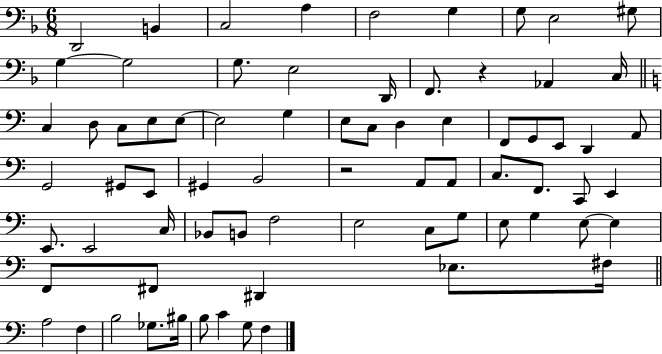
{
  \clef bass
  \numericTimeSignature
  \time 6/8
  \key f \major
  d,2 b,4 | c2 a4 | f2 g4 | g8 e2 gis8 | \break g4~ g2 | g8. e2 d,16 | f,8. r4 aes,4 c16 | \bar "||" \break \key c \major c4 d8 c8 e8 e8~ | e2 g4 | e8 c8 d4 e4 | f,8 g,8 e,8 d,4 a,8 | \break g,2 gis,8 e,8 | gis,4 b,2 | r2 a,8 a,8 | c8. f,8. c,8 e,4 | \break e,8. e,2 c16 | bes,8 b,8 f2 | e2 c8 g8 | e8 g4 e8~ e4 | \break f,8 fis,8 dis,4 ees8. fis16 | \bar "||" \break \key a \minor a2 f4 | b2 ges8. bis16 | b8 c'4 g8 f4 | \bar "|."
}